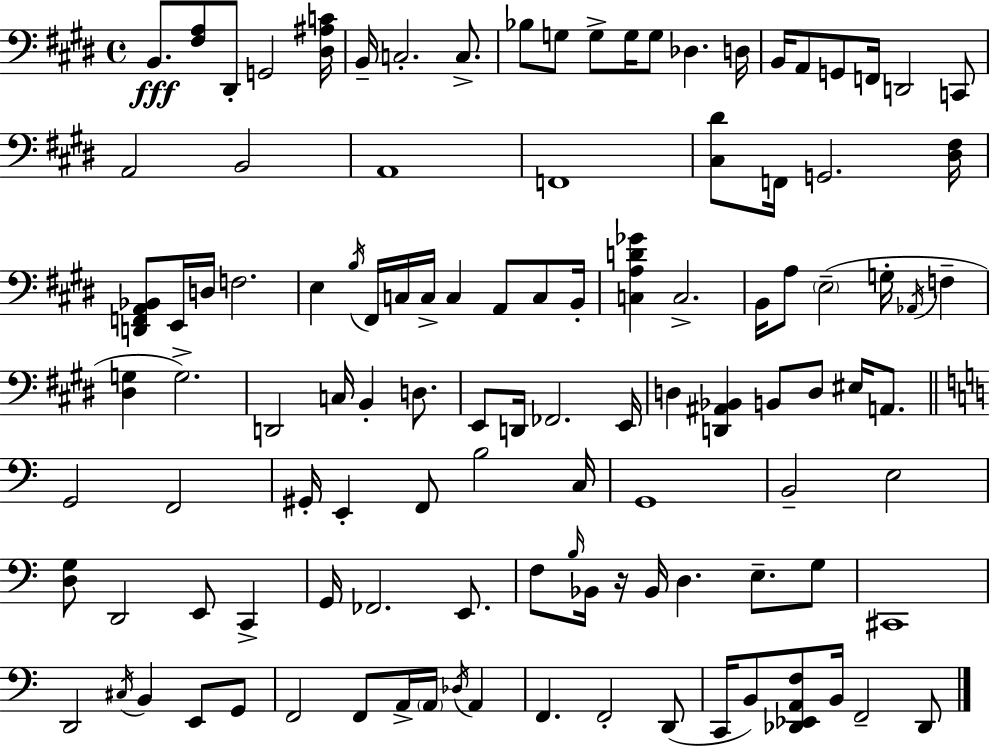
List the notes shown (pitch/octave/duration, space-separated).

B2/e. [F#3,A3]/e D#2/e G2/h [D#3,A#3,C4]/s B2/s C3/h. C3/e. Bb3/e G3/e G3/e G3/s G3/e Db3/q. D3/s B2/s A2/e G2/e F2/s D2/h C2/e A2/h B2/h A2/w F2/w [C#3,D#4]/e F2/s G2/h. [D#3,F#3]/s [D2,F2,A2,Bb2]/e E2/s D3/s F3/h. E3/q {B3/s} F#2/s C3/s C3/s C3/q A2/e C3/e B2/s [C3,A3,D4,Gb4]/q C3/h. B2/s A3/e E3/h G3/s {Ab2/s} F3/q [D#3,G3]/q G3/h. D2/h C3/s B2/q D3/e. E2/e D2/s Fb2/h. E2/s D3/q [D2,A#2,Bb2]/q B2/e D3/e E#3/s A2/e. G2/h F2/h G#2/s E2/q F2/e B3/h C3/s G2/w B2/h E3/h [D3,G3]/e D2/h E2/e C2/q G2/s Fb2/h. E2/e. F3/e {B3/s} Bb2/s R/s Bb2/s D3/q. E3/e. G3/e C#2/w D2/h {C#3/s} B2/q E2/e G2/e F2/h F2/e A2/s A2/s {Db3/s} A2/q F2/q. F2/h D2/e C2/s B2/e [Db2,Eb2,A2,F3]/e B2/s F2/h Db2/e